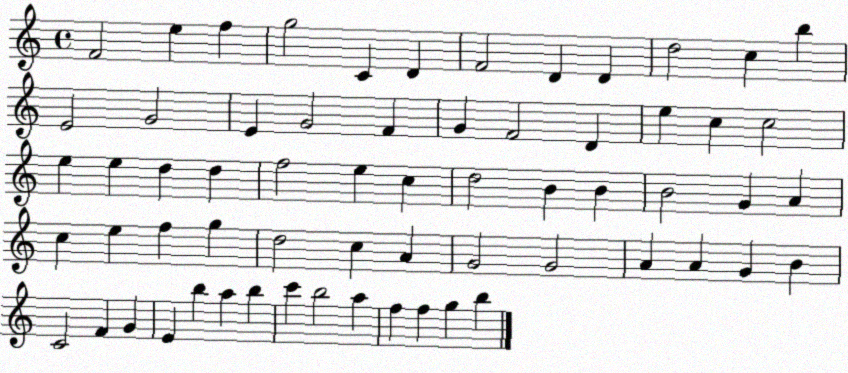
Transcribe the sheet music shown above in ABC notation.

X:1
T:
M:C
L:1/8
K:C
F4 e2 f2 | g4 C2 D2 | F4 D2 D2 | d4 c2 b2 |
E4 G4 | E2 G4 F2 | G2 F4 D2 | e2 c2 c4 |
e2 e2 d2 d2 | f4 e2 c2 | d4 B2 B2 | B4 G2 A2 |
c2 e2 f2 g2 | d4 c2 A2 | G4 G4 | A2 A2 G2 B2 |
C4 F2 G2 | E2 b2 a2 b2 | c'2 b4 a2 | f2 f2 g2 b2 |]